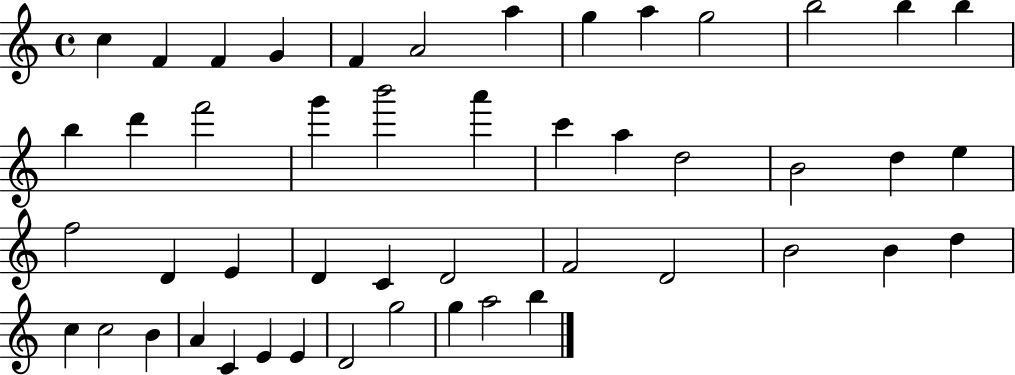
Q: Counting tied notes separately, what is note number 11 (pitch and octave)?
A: B5